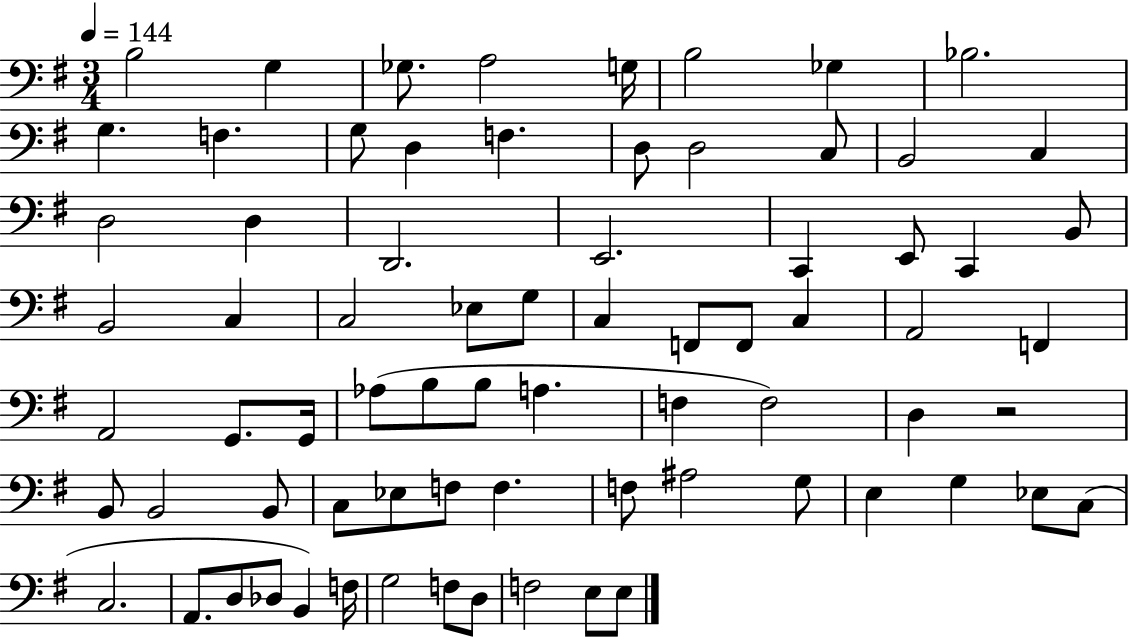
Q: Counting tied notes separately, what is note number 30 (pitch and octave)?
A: Eb3